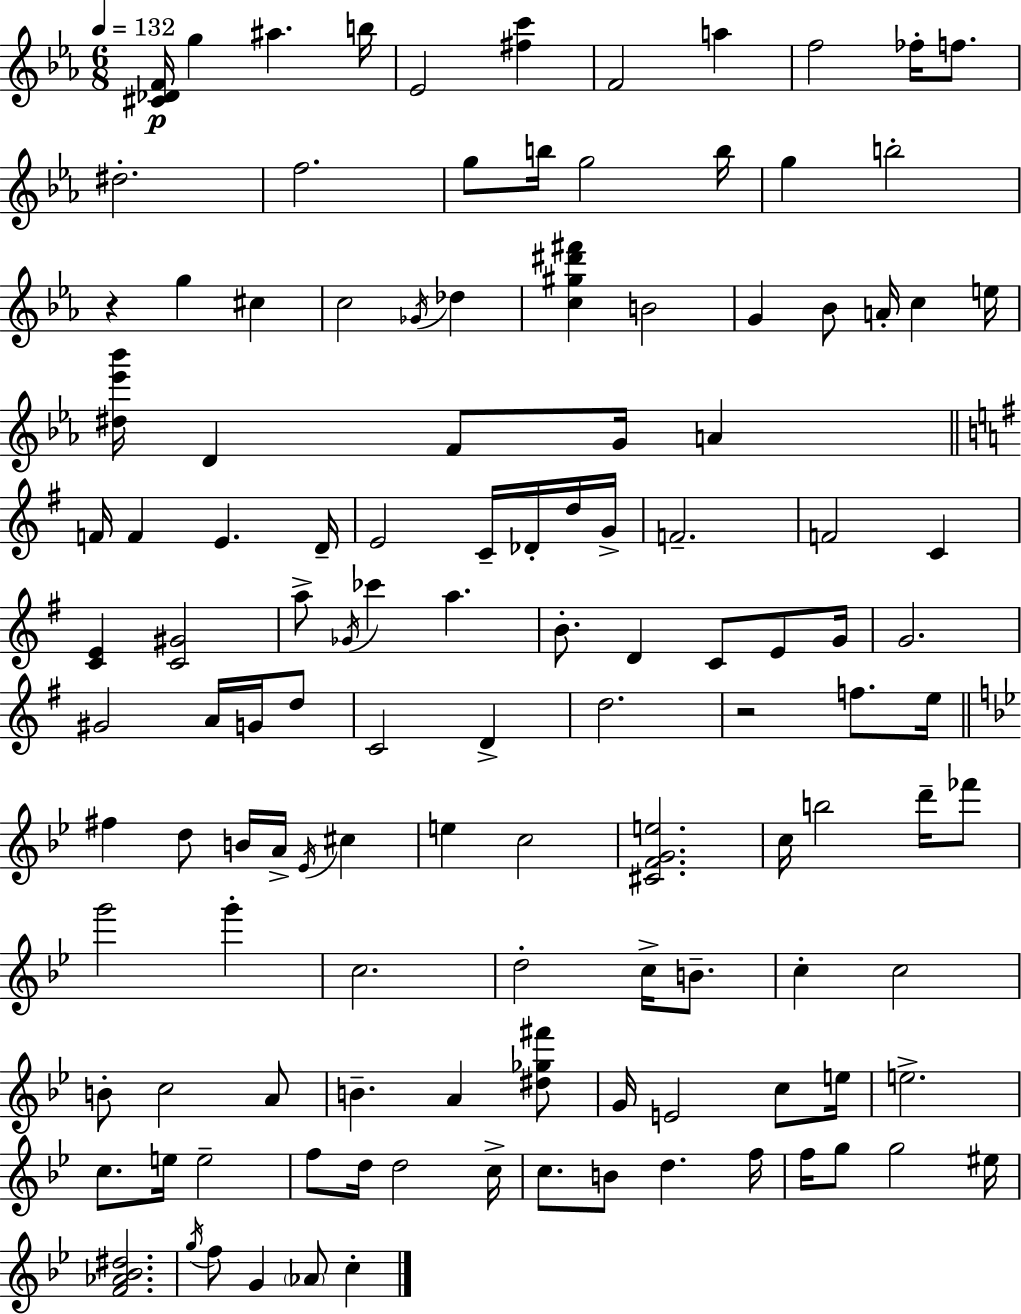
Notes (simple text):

[C#4,Db4,F4]/s G5/q A#5/q. B5/s Eb4/h [F#5,C6]/q F4/h A5/q F5/h Fb5/s F5/e. D#5/h. F5/h. G5/e B5/s G5/h B5/s G5/q B5/h R/q G5/q C#5/q C5/h {Gb4/s} Db5/q [C5,G#5,D#6,F#6]/q B4/h G4/q Bb4/e A4/s C5/q E5/s [D#5,Eb6,Bb6]/s D4/q F4/e G4/s A4/q F4/s F4/q E4/q. D4/s E4/h C4/s Db4/s D5/s G4/s F4/h. F4/h C4/q [C4,E4]/q [C4,G#4]/h A5/e {Gb4/s} Cb6/q A5/q. B4/e. D4/q C4/e E4/e G4/s G4/h. G#4/h A4/s G4/s D5/e C4/h D4/q D5/h. R/h F5/e. E5/s F#5/q D5/e B4/s A4/s {Eb4/s} C#5/q E5/q C5/h [C#4,F4,G4,E5]/h. C5/s B5/h D6/s Fb6/e G6/h G6/q C5/h. D5/h C5/s B4/e. C5/q C5/h B4/e C5/h A4/e B4/q. A4/q [D#5,Gb5,F#6]/e G4/s E4/h C5/e E5/s E5/h. C5/e. E5/s E5/h F5/e D5/s D5/h C5/s C5/e. B4/e D5/q. F5/s F5/s G5/e G5/h E#5/s [F4,Ab4,Bb4,D#5]/h. {G5/s} F5/e G4/q Ab4/e C5/q